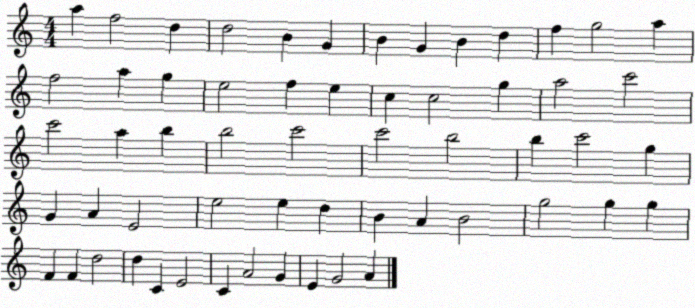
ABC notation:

X:1
T:
M:4/4
L:1/8
K:C
a2 f4 d2 | d4 B2 G2 | B2 G2 B2 d2 | f2 g4 a2 |
f4 a2 g2 | e4 f2 e2 | c2 c4 g2 | a4 c'4 |
c'4 a2 b2 | b4 c'4 | c'4 b4 | b2 c'4 g2 |
G2 A2 E4 | e4 e2 d2 | B2 A2 B4 | g4 g2 g2 |
F2 F2 d4 | d2 C2 E4 | C2 A4 G2 | E2 G4 A2 |]